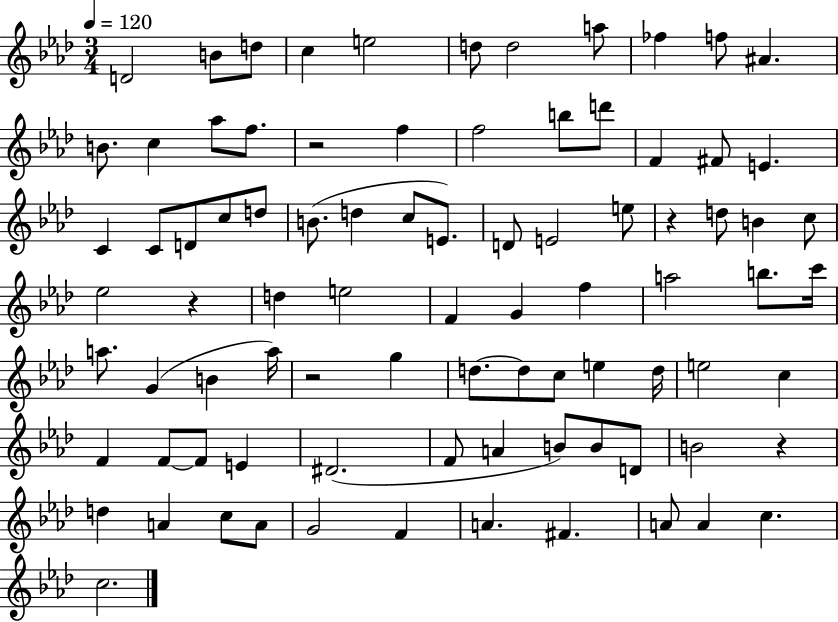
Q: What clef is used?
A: treble